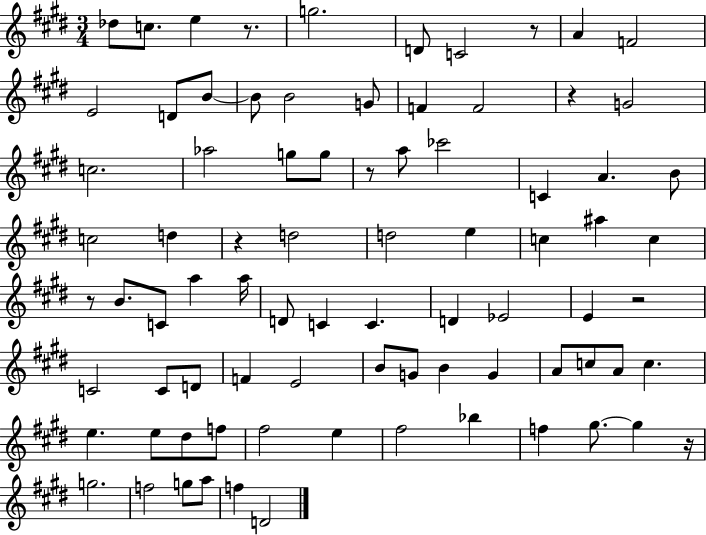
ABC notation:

X:1
T:
M:3/4
L:1/8
K:E
_d =c3/2 e2 z3/2 | =g6 | =D =C4 z | A2 =F4 |
E4 =D B- | B B4 =G | =F2 =F4 | z2 =G4 |
=c6 | _a4 =g =g | z a _c'4 | =C2 A3 B |
=c4 =d2 | z2 =d4 | =d4 e2 | =c2 ^a2 =c2 |
z B3/2 =C a2 a/2 | =D =C2 =C3 | =D2 _E4 | E2 z4 |
=C4 =C =D | =F2 E4 | B =G B2 =G2 | A =c A =c3 |
e3 e d =f | f4 e2 | f4 _b2 | =f2 g3/2- g2 z/2 |
=g6 | =f4 =g a | =f2 =D4 |]